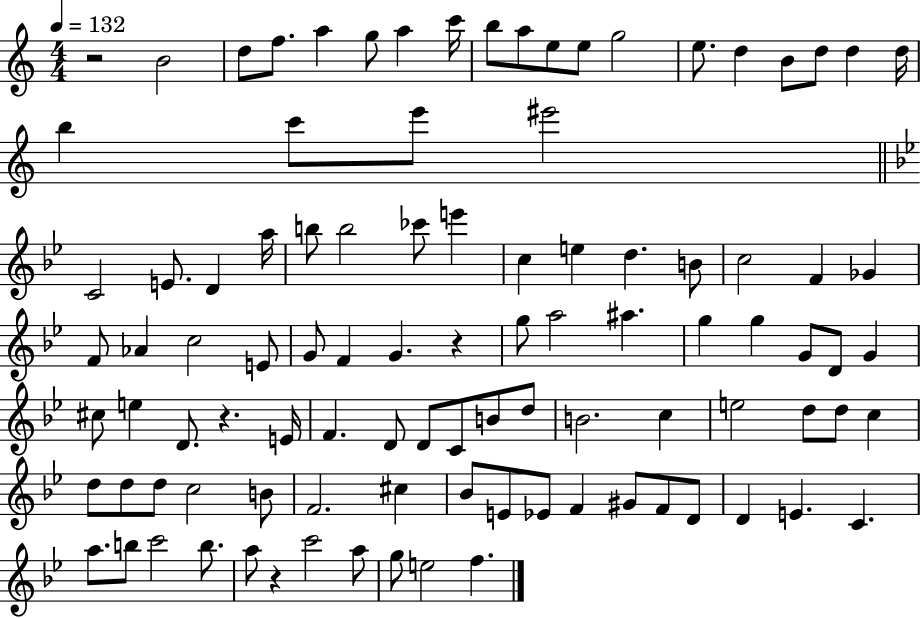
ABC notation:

X:1
T:
M:4/4
L:1/8
Q:1/4=132
K:C
z4 B4 | d f3/2 a2 g a2 c'/2 | b a e e g4 | e3/2 d2 B d d2 d/2 |
b2 c' e' ^e'4 ||
K:Bb
C4 =E3/2 D2 a/2 | =b =b4 _c' =e'2 | c2 =e2 d3 =B | c4 F2 _G2 |
F _A2 c4 =E | G F2 G3 z2 | g a4 ^a3 | g2 g2 G D G2 |
^c =e2 D3/2 z3 =E/2 | F3 D D C =B d | =B6 c2 | =e4 d d c2 |
d d d c4 =B | F6 ^c2 | B =E _E F2 ^G F D | D2 =E3 C3 |
a3/2 =b c'4 =b3/2 | a z2 c'4 a | g =e4 f3 |]